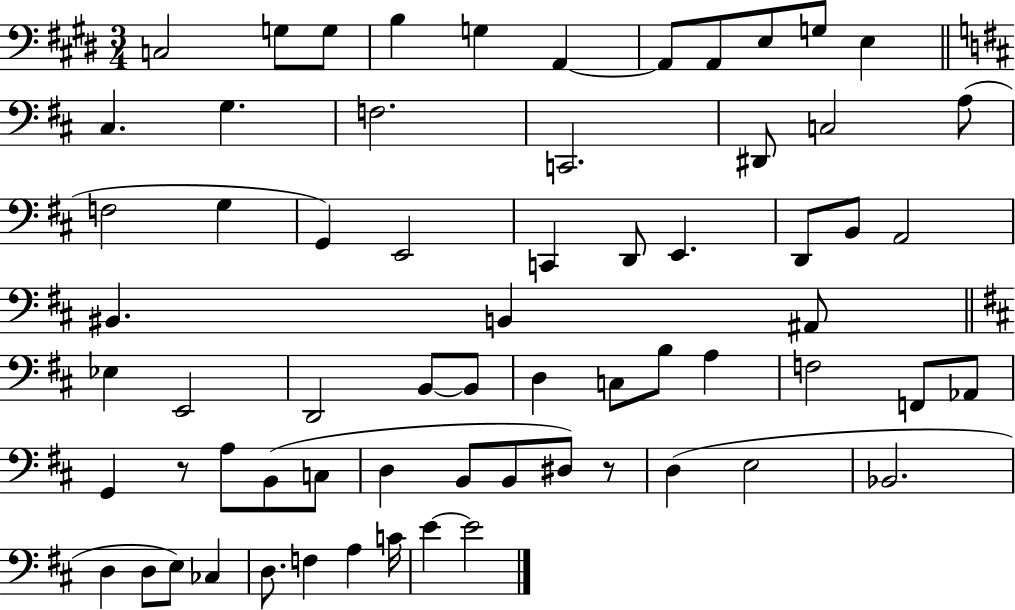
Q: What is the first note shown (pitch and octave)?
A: C3